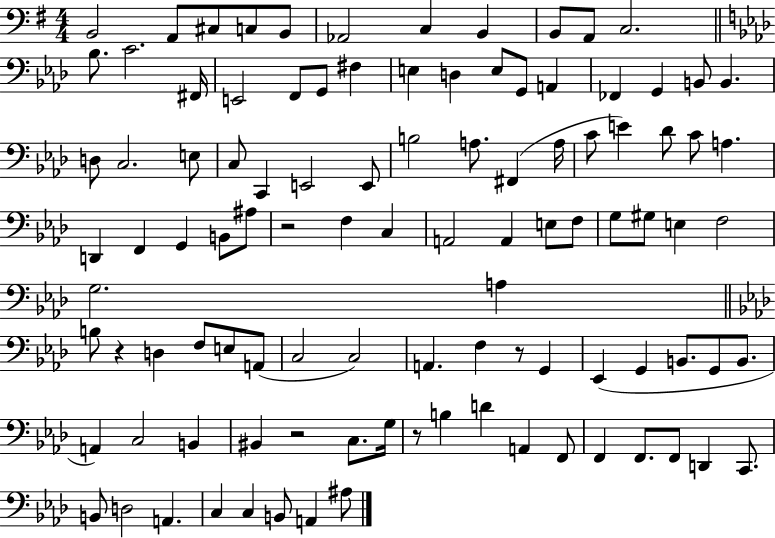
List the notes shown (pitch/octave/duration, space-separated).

B2/h A2/e C#3/e C3/e B2/e Ab2/h C3/q B2/q B2/e A2/e C3/h. Bb3/e. C4/h. F#2/s E2/h F2/e G2/e F#3/q E3/q D3/q E3/e G2/e A2/q Fb2/q G2/q B2/e B2/q. D3/e C3/h. E3/e C3/e C2/q E2/h E2/e B3/h A3/e. F#2/q A3/s C4/e E4/q Db4/e C4/e A3/q. D2/q F2/q G2/q B2/e A#3/e R/h F3/q C3/q A2/h A2/q E3/e F3/e G3/e G#3/e E3/q F3/h G3/h. A3/q B3/e R/q D3/q F3/e E3/e A2/e C3/h C3/h A2/q. F3/q R/e G2/q Eb2/q G2/q B2/e. G2/e B2/e. A2/q C3/h B2/q B#2/q R/h C3/e. G3/s R/e B3/q D4/q A2/q F2/e F2/q F2/e. F2/e D2/q C2/e. B2/e D3/h A2/q. C3/q C3/q B2/e A2/q A#3/e